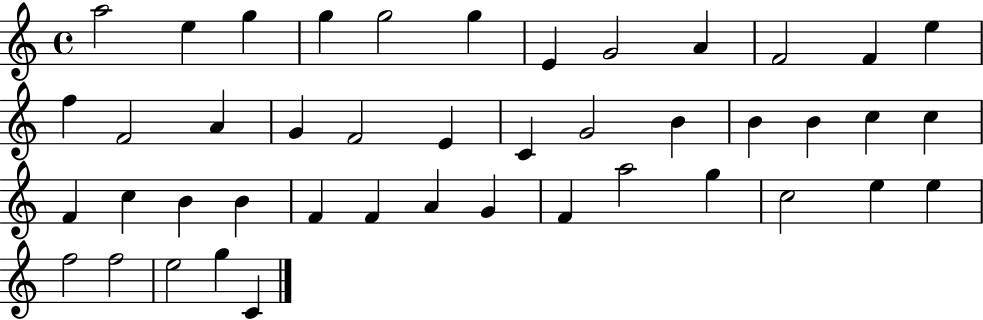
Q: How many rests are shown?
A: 0